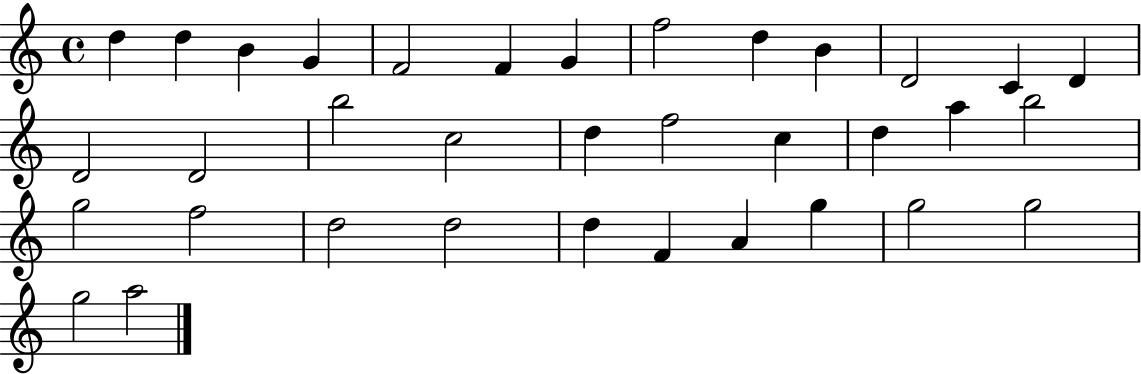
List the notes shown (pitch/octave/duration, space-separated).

D5/q D5/q B4/q G4/q F4/h F4/q G4/q F5/h D5/q B4/q D4/h C4/q D4/q D4/h D4/h B5/h C5/h D5/q F5/h C5/q D5/q A5/q B5/h G5/h F5/h D5/h D5/h D5/q F4/q A4/q G5/q G5/h G5/h G5/h A5/h